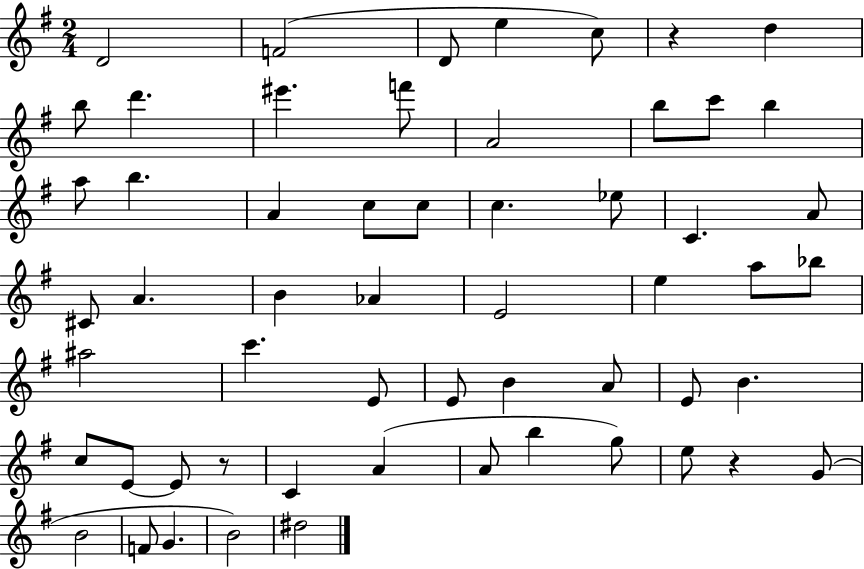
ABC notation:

X:1
T:
M:2/4
L:1/8
K:G
D4 | (=F4 | D e2 c) | z2 d2 |
b d'3 | ^e'3 =f' | A4 | b c' b2 |
a b3 | A2 c c | c3 _e | C3 A |
^C A3 | B2 _A2 | E4 | e2 a _b |
^a4 | c'3 E | E B2 A | E B3 |
c E- E z | C2 (A2 | A b2 g) | e z2 (G |
B4 | =F G3 | B4) | ^d4 |]